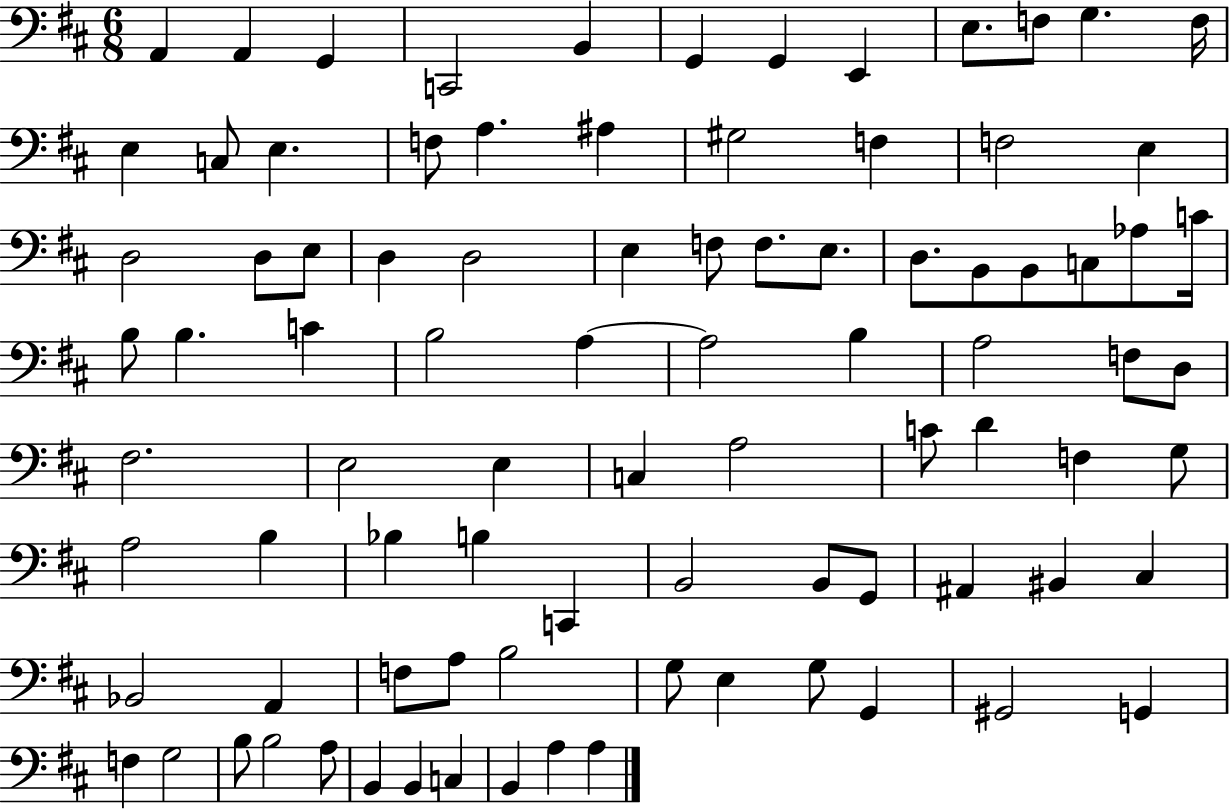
A2/q A2/q G2/q C2/h B2/q G2/q G2/q E2/q E3/e. F3/e G3/q. F3/s E3/q C3/e E3/q. F3/e A3/q. A#3/q G#3/h F3/q F3/h E3/q D3/h D3/e E3/e D3/q D3/h E3/q F3/e F3/e. E3/e. D3/e. B2/e B2/e C3/e Ab3/e C4/s B3/e B3/q. C4/q B3/h A3/q A3/h B3/q A3/h F3/e D3/e F#3/h. E3/h E3/q C3/q A3/h C4/e D4/q F3/q G3/e A3/h B3/q Bb3/q B3/q C2/q B2/h B2/e G2/e A#2/q B#2/q C#3/q Bb2/h A2/q F3/e A3/e B3/h G3/e E3/q G3/e G2/q G#2/h G2/q F3/q G3/h B3/e B3/h A3/e B2/q B2/q C3/q B2/q A3/q A3/q